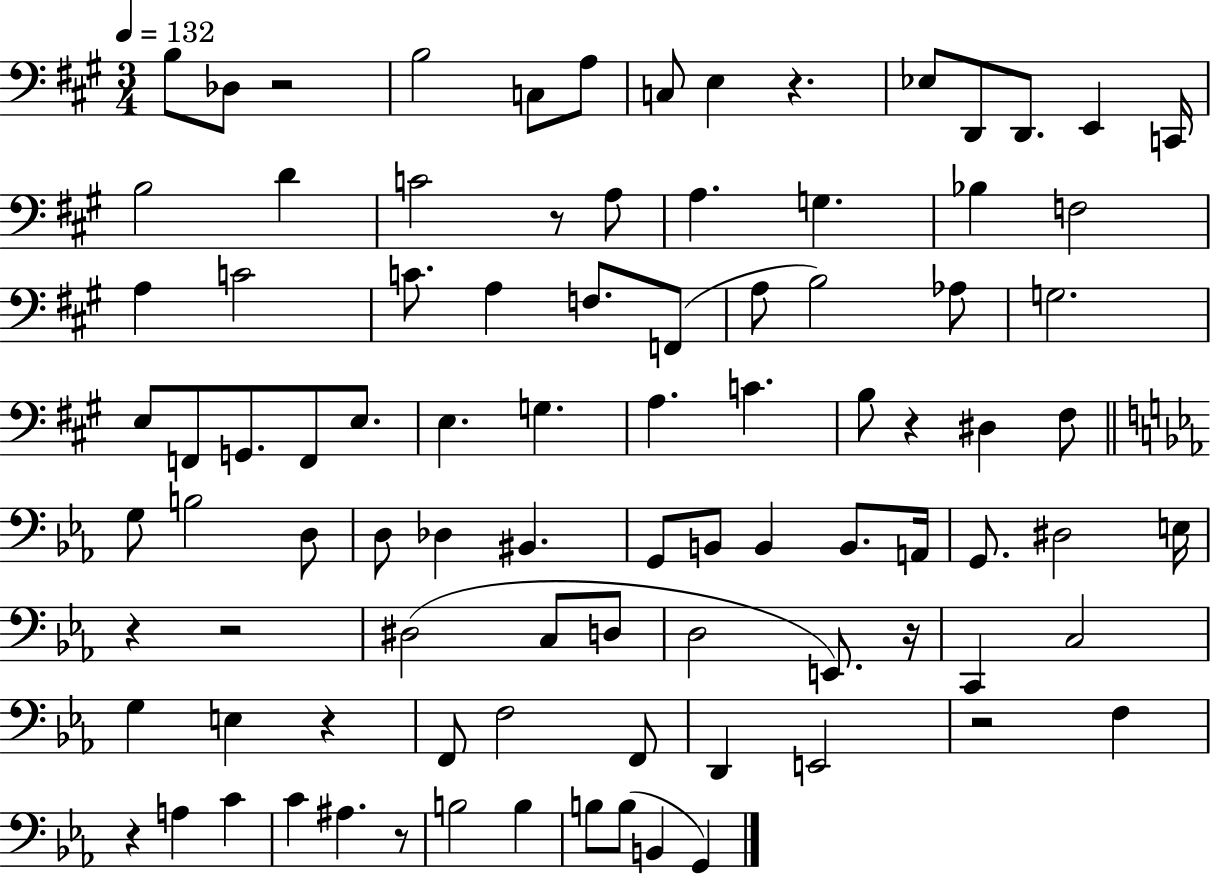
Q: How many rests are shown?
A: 11